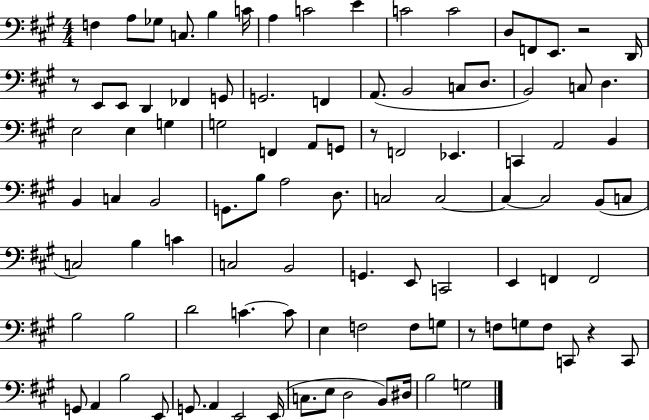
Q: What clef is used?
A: bass